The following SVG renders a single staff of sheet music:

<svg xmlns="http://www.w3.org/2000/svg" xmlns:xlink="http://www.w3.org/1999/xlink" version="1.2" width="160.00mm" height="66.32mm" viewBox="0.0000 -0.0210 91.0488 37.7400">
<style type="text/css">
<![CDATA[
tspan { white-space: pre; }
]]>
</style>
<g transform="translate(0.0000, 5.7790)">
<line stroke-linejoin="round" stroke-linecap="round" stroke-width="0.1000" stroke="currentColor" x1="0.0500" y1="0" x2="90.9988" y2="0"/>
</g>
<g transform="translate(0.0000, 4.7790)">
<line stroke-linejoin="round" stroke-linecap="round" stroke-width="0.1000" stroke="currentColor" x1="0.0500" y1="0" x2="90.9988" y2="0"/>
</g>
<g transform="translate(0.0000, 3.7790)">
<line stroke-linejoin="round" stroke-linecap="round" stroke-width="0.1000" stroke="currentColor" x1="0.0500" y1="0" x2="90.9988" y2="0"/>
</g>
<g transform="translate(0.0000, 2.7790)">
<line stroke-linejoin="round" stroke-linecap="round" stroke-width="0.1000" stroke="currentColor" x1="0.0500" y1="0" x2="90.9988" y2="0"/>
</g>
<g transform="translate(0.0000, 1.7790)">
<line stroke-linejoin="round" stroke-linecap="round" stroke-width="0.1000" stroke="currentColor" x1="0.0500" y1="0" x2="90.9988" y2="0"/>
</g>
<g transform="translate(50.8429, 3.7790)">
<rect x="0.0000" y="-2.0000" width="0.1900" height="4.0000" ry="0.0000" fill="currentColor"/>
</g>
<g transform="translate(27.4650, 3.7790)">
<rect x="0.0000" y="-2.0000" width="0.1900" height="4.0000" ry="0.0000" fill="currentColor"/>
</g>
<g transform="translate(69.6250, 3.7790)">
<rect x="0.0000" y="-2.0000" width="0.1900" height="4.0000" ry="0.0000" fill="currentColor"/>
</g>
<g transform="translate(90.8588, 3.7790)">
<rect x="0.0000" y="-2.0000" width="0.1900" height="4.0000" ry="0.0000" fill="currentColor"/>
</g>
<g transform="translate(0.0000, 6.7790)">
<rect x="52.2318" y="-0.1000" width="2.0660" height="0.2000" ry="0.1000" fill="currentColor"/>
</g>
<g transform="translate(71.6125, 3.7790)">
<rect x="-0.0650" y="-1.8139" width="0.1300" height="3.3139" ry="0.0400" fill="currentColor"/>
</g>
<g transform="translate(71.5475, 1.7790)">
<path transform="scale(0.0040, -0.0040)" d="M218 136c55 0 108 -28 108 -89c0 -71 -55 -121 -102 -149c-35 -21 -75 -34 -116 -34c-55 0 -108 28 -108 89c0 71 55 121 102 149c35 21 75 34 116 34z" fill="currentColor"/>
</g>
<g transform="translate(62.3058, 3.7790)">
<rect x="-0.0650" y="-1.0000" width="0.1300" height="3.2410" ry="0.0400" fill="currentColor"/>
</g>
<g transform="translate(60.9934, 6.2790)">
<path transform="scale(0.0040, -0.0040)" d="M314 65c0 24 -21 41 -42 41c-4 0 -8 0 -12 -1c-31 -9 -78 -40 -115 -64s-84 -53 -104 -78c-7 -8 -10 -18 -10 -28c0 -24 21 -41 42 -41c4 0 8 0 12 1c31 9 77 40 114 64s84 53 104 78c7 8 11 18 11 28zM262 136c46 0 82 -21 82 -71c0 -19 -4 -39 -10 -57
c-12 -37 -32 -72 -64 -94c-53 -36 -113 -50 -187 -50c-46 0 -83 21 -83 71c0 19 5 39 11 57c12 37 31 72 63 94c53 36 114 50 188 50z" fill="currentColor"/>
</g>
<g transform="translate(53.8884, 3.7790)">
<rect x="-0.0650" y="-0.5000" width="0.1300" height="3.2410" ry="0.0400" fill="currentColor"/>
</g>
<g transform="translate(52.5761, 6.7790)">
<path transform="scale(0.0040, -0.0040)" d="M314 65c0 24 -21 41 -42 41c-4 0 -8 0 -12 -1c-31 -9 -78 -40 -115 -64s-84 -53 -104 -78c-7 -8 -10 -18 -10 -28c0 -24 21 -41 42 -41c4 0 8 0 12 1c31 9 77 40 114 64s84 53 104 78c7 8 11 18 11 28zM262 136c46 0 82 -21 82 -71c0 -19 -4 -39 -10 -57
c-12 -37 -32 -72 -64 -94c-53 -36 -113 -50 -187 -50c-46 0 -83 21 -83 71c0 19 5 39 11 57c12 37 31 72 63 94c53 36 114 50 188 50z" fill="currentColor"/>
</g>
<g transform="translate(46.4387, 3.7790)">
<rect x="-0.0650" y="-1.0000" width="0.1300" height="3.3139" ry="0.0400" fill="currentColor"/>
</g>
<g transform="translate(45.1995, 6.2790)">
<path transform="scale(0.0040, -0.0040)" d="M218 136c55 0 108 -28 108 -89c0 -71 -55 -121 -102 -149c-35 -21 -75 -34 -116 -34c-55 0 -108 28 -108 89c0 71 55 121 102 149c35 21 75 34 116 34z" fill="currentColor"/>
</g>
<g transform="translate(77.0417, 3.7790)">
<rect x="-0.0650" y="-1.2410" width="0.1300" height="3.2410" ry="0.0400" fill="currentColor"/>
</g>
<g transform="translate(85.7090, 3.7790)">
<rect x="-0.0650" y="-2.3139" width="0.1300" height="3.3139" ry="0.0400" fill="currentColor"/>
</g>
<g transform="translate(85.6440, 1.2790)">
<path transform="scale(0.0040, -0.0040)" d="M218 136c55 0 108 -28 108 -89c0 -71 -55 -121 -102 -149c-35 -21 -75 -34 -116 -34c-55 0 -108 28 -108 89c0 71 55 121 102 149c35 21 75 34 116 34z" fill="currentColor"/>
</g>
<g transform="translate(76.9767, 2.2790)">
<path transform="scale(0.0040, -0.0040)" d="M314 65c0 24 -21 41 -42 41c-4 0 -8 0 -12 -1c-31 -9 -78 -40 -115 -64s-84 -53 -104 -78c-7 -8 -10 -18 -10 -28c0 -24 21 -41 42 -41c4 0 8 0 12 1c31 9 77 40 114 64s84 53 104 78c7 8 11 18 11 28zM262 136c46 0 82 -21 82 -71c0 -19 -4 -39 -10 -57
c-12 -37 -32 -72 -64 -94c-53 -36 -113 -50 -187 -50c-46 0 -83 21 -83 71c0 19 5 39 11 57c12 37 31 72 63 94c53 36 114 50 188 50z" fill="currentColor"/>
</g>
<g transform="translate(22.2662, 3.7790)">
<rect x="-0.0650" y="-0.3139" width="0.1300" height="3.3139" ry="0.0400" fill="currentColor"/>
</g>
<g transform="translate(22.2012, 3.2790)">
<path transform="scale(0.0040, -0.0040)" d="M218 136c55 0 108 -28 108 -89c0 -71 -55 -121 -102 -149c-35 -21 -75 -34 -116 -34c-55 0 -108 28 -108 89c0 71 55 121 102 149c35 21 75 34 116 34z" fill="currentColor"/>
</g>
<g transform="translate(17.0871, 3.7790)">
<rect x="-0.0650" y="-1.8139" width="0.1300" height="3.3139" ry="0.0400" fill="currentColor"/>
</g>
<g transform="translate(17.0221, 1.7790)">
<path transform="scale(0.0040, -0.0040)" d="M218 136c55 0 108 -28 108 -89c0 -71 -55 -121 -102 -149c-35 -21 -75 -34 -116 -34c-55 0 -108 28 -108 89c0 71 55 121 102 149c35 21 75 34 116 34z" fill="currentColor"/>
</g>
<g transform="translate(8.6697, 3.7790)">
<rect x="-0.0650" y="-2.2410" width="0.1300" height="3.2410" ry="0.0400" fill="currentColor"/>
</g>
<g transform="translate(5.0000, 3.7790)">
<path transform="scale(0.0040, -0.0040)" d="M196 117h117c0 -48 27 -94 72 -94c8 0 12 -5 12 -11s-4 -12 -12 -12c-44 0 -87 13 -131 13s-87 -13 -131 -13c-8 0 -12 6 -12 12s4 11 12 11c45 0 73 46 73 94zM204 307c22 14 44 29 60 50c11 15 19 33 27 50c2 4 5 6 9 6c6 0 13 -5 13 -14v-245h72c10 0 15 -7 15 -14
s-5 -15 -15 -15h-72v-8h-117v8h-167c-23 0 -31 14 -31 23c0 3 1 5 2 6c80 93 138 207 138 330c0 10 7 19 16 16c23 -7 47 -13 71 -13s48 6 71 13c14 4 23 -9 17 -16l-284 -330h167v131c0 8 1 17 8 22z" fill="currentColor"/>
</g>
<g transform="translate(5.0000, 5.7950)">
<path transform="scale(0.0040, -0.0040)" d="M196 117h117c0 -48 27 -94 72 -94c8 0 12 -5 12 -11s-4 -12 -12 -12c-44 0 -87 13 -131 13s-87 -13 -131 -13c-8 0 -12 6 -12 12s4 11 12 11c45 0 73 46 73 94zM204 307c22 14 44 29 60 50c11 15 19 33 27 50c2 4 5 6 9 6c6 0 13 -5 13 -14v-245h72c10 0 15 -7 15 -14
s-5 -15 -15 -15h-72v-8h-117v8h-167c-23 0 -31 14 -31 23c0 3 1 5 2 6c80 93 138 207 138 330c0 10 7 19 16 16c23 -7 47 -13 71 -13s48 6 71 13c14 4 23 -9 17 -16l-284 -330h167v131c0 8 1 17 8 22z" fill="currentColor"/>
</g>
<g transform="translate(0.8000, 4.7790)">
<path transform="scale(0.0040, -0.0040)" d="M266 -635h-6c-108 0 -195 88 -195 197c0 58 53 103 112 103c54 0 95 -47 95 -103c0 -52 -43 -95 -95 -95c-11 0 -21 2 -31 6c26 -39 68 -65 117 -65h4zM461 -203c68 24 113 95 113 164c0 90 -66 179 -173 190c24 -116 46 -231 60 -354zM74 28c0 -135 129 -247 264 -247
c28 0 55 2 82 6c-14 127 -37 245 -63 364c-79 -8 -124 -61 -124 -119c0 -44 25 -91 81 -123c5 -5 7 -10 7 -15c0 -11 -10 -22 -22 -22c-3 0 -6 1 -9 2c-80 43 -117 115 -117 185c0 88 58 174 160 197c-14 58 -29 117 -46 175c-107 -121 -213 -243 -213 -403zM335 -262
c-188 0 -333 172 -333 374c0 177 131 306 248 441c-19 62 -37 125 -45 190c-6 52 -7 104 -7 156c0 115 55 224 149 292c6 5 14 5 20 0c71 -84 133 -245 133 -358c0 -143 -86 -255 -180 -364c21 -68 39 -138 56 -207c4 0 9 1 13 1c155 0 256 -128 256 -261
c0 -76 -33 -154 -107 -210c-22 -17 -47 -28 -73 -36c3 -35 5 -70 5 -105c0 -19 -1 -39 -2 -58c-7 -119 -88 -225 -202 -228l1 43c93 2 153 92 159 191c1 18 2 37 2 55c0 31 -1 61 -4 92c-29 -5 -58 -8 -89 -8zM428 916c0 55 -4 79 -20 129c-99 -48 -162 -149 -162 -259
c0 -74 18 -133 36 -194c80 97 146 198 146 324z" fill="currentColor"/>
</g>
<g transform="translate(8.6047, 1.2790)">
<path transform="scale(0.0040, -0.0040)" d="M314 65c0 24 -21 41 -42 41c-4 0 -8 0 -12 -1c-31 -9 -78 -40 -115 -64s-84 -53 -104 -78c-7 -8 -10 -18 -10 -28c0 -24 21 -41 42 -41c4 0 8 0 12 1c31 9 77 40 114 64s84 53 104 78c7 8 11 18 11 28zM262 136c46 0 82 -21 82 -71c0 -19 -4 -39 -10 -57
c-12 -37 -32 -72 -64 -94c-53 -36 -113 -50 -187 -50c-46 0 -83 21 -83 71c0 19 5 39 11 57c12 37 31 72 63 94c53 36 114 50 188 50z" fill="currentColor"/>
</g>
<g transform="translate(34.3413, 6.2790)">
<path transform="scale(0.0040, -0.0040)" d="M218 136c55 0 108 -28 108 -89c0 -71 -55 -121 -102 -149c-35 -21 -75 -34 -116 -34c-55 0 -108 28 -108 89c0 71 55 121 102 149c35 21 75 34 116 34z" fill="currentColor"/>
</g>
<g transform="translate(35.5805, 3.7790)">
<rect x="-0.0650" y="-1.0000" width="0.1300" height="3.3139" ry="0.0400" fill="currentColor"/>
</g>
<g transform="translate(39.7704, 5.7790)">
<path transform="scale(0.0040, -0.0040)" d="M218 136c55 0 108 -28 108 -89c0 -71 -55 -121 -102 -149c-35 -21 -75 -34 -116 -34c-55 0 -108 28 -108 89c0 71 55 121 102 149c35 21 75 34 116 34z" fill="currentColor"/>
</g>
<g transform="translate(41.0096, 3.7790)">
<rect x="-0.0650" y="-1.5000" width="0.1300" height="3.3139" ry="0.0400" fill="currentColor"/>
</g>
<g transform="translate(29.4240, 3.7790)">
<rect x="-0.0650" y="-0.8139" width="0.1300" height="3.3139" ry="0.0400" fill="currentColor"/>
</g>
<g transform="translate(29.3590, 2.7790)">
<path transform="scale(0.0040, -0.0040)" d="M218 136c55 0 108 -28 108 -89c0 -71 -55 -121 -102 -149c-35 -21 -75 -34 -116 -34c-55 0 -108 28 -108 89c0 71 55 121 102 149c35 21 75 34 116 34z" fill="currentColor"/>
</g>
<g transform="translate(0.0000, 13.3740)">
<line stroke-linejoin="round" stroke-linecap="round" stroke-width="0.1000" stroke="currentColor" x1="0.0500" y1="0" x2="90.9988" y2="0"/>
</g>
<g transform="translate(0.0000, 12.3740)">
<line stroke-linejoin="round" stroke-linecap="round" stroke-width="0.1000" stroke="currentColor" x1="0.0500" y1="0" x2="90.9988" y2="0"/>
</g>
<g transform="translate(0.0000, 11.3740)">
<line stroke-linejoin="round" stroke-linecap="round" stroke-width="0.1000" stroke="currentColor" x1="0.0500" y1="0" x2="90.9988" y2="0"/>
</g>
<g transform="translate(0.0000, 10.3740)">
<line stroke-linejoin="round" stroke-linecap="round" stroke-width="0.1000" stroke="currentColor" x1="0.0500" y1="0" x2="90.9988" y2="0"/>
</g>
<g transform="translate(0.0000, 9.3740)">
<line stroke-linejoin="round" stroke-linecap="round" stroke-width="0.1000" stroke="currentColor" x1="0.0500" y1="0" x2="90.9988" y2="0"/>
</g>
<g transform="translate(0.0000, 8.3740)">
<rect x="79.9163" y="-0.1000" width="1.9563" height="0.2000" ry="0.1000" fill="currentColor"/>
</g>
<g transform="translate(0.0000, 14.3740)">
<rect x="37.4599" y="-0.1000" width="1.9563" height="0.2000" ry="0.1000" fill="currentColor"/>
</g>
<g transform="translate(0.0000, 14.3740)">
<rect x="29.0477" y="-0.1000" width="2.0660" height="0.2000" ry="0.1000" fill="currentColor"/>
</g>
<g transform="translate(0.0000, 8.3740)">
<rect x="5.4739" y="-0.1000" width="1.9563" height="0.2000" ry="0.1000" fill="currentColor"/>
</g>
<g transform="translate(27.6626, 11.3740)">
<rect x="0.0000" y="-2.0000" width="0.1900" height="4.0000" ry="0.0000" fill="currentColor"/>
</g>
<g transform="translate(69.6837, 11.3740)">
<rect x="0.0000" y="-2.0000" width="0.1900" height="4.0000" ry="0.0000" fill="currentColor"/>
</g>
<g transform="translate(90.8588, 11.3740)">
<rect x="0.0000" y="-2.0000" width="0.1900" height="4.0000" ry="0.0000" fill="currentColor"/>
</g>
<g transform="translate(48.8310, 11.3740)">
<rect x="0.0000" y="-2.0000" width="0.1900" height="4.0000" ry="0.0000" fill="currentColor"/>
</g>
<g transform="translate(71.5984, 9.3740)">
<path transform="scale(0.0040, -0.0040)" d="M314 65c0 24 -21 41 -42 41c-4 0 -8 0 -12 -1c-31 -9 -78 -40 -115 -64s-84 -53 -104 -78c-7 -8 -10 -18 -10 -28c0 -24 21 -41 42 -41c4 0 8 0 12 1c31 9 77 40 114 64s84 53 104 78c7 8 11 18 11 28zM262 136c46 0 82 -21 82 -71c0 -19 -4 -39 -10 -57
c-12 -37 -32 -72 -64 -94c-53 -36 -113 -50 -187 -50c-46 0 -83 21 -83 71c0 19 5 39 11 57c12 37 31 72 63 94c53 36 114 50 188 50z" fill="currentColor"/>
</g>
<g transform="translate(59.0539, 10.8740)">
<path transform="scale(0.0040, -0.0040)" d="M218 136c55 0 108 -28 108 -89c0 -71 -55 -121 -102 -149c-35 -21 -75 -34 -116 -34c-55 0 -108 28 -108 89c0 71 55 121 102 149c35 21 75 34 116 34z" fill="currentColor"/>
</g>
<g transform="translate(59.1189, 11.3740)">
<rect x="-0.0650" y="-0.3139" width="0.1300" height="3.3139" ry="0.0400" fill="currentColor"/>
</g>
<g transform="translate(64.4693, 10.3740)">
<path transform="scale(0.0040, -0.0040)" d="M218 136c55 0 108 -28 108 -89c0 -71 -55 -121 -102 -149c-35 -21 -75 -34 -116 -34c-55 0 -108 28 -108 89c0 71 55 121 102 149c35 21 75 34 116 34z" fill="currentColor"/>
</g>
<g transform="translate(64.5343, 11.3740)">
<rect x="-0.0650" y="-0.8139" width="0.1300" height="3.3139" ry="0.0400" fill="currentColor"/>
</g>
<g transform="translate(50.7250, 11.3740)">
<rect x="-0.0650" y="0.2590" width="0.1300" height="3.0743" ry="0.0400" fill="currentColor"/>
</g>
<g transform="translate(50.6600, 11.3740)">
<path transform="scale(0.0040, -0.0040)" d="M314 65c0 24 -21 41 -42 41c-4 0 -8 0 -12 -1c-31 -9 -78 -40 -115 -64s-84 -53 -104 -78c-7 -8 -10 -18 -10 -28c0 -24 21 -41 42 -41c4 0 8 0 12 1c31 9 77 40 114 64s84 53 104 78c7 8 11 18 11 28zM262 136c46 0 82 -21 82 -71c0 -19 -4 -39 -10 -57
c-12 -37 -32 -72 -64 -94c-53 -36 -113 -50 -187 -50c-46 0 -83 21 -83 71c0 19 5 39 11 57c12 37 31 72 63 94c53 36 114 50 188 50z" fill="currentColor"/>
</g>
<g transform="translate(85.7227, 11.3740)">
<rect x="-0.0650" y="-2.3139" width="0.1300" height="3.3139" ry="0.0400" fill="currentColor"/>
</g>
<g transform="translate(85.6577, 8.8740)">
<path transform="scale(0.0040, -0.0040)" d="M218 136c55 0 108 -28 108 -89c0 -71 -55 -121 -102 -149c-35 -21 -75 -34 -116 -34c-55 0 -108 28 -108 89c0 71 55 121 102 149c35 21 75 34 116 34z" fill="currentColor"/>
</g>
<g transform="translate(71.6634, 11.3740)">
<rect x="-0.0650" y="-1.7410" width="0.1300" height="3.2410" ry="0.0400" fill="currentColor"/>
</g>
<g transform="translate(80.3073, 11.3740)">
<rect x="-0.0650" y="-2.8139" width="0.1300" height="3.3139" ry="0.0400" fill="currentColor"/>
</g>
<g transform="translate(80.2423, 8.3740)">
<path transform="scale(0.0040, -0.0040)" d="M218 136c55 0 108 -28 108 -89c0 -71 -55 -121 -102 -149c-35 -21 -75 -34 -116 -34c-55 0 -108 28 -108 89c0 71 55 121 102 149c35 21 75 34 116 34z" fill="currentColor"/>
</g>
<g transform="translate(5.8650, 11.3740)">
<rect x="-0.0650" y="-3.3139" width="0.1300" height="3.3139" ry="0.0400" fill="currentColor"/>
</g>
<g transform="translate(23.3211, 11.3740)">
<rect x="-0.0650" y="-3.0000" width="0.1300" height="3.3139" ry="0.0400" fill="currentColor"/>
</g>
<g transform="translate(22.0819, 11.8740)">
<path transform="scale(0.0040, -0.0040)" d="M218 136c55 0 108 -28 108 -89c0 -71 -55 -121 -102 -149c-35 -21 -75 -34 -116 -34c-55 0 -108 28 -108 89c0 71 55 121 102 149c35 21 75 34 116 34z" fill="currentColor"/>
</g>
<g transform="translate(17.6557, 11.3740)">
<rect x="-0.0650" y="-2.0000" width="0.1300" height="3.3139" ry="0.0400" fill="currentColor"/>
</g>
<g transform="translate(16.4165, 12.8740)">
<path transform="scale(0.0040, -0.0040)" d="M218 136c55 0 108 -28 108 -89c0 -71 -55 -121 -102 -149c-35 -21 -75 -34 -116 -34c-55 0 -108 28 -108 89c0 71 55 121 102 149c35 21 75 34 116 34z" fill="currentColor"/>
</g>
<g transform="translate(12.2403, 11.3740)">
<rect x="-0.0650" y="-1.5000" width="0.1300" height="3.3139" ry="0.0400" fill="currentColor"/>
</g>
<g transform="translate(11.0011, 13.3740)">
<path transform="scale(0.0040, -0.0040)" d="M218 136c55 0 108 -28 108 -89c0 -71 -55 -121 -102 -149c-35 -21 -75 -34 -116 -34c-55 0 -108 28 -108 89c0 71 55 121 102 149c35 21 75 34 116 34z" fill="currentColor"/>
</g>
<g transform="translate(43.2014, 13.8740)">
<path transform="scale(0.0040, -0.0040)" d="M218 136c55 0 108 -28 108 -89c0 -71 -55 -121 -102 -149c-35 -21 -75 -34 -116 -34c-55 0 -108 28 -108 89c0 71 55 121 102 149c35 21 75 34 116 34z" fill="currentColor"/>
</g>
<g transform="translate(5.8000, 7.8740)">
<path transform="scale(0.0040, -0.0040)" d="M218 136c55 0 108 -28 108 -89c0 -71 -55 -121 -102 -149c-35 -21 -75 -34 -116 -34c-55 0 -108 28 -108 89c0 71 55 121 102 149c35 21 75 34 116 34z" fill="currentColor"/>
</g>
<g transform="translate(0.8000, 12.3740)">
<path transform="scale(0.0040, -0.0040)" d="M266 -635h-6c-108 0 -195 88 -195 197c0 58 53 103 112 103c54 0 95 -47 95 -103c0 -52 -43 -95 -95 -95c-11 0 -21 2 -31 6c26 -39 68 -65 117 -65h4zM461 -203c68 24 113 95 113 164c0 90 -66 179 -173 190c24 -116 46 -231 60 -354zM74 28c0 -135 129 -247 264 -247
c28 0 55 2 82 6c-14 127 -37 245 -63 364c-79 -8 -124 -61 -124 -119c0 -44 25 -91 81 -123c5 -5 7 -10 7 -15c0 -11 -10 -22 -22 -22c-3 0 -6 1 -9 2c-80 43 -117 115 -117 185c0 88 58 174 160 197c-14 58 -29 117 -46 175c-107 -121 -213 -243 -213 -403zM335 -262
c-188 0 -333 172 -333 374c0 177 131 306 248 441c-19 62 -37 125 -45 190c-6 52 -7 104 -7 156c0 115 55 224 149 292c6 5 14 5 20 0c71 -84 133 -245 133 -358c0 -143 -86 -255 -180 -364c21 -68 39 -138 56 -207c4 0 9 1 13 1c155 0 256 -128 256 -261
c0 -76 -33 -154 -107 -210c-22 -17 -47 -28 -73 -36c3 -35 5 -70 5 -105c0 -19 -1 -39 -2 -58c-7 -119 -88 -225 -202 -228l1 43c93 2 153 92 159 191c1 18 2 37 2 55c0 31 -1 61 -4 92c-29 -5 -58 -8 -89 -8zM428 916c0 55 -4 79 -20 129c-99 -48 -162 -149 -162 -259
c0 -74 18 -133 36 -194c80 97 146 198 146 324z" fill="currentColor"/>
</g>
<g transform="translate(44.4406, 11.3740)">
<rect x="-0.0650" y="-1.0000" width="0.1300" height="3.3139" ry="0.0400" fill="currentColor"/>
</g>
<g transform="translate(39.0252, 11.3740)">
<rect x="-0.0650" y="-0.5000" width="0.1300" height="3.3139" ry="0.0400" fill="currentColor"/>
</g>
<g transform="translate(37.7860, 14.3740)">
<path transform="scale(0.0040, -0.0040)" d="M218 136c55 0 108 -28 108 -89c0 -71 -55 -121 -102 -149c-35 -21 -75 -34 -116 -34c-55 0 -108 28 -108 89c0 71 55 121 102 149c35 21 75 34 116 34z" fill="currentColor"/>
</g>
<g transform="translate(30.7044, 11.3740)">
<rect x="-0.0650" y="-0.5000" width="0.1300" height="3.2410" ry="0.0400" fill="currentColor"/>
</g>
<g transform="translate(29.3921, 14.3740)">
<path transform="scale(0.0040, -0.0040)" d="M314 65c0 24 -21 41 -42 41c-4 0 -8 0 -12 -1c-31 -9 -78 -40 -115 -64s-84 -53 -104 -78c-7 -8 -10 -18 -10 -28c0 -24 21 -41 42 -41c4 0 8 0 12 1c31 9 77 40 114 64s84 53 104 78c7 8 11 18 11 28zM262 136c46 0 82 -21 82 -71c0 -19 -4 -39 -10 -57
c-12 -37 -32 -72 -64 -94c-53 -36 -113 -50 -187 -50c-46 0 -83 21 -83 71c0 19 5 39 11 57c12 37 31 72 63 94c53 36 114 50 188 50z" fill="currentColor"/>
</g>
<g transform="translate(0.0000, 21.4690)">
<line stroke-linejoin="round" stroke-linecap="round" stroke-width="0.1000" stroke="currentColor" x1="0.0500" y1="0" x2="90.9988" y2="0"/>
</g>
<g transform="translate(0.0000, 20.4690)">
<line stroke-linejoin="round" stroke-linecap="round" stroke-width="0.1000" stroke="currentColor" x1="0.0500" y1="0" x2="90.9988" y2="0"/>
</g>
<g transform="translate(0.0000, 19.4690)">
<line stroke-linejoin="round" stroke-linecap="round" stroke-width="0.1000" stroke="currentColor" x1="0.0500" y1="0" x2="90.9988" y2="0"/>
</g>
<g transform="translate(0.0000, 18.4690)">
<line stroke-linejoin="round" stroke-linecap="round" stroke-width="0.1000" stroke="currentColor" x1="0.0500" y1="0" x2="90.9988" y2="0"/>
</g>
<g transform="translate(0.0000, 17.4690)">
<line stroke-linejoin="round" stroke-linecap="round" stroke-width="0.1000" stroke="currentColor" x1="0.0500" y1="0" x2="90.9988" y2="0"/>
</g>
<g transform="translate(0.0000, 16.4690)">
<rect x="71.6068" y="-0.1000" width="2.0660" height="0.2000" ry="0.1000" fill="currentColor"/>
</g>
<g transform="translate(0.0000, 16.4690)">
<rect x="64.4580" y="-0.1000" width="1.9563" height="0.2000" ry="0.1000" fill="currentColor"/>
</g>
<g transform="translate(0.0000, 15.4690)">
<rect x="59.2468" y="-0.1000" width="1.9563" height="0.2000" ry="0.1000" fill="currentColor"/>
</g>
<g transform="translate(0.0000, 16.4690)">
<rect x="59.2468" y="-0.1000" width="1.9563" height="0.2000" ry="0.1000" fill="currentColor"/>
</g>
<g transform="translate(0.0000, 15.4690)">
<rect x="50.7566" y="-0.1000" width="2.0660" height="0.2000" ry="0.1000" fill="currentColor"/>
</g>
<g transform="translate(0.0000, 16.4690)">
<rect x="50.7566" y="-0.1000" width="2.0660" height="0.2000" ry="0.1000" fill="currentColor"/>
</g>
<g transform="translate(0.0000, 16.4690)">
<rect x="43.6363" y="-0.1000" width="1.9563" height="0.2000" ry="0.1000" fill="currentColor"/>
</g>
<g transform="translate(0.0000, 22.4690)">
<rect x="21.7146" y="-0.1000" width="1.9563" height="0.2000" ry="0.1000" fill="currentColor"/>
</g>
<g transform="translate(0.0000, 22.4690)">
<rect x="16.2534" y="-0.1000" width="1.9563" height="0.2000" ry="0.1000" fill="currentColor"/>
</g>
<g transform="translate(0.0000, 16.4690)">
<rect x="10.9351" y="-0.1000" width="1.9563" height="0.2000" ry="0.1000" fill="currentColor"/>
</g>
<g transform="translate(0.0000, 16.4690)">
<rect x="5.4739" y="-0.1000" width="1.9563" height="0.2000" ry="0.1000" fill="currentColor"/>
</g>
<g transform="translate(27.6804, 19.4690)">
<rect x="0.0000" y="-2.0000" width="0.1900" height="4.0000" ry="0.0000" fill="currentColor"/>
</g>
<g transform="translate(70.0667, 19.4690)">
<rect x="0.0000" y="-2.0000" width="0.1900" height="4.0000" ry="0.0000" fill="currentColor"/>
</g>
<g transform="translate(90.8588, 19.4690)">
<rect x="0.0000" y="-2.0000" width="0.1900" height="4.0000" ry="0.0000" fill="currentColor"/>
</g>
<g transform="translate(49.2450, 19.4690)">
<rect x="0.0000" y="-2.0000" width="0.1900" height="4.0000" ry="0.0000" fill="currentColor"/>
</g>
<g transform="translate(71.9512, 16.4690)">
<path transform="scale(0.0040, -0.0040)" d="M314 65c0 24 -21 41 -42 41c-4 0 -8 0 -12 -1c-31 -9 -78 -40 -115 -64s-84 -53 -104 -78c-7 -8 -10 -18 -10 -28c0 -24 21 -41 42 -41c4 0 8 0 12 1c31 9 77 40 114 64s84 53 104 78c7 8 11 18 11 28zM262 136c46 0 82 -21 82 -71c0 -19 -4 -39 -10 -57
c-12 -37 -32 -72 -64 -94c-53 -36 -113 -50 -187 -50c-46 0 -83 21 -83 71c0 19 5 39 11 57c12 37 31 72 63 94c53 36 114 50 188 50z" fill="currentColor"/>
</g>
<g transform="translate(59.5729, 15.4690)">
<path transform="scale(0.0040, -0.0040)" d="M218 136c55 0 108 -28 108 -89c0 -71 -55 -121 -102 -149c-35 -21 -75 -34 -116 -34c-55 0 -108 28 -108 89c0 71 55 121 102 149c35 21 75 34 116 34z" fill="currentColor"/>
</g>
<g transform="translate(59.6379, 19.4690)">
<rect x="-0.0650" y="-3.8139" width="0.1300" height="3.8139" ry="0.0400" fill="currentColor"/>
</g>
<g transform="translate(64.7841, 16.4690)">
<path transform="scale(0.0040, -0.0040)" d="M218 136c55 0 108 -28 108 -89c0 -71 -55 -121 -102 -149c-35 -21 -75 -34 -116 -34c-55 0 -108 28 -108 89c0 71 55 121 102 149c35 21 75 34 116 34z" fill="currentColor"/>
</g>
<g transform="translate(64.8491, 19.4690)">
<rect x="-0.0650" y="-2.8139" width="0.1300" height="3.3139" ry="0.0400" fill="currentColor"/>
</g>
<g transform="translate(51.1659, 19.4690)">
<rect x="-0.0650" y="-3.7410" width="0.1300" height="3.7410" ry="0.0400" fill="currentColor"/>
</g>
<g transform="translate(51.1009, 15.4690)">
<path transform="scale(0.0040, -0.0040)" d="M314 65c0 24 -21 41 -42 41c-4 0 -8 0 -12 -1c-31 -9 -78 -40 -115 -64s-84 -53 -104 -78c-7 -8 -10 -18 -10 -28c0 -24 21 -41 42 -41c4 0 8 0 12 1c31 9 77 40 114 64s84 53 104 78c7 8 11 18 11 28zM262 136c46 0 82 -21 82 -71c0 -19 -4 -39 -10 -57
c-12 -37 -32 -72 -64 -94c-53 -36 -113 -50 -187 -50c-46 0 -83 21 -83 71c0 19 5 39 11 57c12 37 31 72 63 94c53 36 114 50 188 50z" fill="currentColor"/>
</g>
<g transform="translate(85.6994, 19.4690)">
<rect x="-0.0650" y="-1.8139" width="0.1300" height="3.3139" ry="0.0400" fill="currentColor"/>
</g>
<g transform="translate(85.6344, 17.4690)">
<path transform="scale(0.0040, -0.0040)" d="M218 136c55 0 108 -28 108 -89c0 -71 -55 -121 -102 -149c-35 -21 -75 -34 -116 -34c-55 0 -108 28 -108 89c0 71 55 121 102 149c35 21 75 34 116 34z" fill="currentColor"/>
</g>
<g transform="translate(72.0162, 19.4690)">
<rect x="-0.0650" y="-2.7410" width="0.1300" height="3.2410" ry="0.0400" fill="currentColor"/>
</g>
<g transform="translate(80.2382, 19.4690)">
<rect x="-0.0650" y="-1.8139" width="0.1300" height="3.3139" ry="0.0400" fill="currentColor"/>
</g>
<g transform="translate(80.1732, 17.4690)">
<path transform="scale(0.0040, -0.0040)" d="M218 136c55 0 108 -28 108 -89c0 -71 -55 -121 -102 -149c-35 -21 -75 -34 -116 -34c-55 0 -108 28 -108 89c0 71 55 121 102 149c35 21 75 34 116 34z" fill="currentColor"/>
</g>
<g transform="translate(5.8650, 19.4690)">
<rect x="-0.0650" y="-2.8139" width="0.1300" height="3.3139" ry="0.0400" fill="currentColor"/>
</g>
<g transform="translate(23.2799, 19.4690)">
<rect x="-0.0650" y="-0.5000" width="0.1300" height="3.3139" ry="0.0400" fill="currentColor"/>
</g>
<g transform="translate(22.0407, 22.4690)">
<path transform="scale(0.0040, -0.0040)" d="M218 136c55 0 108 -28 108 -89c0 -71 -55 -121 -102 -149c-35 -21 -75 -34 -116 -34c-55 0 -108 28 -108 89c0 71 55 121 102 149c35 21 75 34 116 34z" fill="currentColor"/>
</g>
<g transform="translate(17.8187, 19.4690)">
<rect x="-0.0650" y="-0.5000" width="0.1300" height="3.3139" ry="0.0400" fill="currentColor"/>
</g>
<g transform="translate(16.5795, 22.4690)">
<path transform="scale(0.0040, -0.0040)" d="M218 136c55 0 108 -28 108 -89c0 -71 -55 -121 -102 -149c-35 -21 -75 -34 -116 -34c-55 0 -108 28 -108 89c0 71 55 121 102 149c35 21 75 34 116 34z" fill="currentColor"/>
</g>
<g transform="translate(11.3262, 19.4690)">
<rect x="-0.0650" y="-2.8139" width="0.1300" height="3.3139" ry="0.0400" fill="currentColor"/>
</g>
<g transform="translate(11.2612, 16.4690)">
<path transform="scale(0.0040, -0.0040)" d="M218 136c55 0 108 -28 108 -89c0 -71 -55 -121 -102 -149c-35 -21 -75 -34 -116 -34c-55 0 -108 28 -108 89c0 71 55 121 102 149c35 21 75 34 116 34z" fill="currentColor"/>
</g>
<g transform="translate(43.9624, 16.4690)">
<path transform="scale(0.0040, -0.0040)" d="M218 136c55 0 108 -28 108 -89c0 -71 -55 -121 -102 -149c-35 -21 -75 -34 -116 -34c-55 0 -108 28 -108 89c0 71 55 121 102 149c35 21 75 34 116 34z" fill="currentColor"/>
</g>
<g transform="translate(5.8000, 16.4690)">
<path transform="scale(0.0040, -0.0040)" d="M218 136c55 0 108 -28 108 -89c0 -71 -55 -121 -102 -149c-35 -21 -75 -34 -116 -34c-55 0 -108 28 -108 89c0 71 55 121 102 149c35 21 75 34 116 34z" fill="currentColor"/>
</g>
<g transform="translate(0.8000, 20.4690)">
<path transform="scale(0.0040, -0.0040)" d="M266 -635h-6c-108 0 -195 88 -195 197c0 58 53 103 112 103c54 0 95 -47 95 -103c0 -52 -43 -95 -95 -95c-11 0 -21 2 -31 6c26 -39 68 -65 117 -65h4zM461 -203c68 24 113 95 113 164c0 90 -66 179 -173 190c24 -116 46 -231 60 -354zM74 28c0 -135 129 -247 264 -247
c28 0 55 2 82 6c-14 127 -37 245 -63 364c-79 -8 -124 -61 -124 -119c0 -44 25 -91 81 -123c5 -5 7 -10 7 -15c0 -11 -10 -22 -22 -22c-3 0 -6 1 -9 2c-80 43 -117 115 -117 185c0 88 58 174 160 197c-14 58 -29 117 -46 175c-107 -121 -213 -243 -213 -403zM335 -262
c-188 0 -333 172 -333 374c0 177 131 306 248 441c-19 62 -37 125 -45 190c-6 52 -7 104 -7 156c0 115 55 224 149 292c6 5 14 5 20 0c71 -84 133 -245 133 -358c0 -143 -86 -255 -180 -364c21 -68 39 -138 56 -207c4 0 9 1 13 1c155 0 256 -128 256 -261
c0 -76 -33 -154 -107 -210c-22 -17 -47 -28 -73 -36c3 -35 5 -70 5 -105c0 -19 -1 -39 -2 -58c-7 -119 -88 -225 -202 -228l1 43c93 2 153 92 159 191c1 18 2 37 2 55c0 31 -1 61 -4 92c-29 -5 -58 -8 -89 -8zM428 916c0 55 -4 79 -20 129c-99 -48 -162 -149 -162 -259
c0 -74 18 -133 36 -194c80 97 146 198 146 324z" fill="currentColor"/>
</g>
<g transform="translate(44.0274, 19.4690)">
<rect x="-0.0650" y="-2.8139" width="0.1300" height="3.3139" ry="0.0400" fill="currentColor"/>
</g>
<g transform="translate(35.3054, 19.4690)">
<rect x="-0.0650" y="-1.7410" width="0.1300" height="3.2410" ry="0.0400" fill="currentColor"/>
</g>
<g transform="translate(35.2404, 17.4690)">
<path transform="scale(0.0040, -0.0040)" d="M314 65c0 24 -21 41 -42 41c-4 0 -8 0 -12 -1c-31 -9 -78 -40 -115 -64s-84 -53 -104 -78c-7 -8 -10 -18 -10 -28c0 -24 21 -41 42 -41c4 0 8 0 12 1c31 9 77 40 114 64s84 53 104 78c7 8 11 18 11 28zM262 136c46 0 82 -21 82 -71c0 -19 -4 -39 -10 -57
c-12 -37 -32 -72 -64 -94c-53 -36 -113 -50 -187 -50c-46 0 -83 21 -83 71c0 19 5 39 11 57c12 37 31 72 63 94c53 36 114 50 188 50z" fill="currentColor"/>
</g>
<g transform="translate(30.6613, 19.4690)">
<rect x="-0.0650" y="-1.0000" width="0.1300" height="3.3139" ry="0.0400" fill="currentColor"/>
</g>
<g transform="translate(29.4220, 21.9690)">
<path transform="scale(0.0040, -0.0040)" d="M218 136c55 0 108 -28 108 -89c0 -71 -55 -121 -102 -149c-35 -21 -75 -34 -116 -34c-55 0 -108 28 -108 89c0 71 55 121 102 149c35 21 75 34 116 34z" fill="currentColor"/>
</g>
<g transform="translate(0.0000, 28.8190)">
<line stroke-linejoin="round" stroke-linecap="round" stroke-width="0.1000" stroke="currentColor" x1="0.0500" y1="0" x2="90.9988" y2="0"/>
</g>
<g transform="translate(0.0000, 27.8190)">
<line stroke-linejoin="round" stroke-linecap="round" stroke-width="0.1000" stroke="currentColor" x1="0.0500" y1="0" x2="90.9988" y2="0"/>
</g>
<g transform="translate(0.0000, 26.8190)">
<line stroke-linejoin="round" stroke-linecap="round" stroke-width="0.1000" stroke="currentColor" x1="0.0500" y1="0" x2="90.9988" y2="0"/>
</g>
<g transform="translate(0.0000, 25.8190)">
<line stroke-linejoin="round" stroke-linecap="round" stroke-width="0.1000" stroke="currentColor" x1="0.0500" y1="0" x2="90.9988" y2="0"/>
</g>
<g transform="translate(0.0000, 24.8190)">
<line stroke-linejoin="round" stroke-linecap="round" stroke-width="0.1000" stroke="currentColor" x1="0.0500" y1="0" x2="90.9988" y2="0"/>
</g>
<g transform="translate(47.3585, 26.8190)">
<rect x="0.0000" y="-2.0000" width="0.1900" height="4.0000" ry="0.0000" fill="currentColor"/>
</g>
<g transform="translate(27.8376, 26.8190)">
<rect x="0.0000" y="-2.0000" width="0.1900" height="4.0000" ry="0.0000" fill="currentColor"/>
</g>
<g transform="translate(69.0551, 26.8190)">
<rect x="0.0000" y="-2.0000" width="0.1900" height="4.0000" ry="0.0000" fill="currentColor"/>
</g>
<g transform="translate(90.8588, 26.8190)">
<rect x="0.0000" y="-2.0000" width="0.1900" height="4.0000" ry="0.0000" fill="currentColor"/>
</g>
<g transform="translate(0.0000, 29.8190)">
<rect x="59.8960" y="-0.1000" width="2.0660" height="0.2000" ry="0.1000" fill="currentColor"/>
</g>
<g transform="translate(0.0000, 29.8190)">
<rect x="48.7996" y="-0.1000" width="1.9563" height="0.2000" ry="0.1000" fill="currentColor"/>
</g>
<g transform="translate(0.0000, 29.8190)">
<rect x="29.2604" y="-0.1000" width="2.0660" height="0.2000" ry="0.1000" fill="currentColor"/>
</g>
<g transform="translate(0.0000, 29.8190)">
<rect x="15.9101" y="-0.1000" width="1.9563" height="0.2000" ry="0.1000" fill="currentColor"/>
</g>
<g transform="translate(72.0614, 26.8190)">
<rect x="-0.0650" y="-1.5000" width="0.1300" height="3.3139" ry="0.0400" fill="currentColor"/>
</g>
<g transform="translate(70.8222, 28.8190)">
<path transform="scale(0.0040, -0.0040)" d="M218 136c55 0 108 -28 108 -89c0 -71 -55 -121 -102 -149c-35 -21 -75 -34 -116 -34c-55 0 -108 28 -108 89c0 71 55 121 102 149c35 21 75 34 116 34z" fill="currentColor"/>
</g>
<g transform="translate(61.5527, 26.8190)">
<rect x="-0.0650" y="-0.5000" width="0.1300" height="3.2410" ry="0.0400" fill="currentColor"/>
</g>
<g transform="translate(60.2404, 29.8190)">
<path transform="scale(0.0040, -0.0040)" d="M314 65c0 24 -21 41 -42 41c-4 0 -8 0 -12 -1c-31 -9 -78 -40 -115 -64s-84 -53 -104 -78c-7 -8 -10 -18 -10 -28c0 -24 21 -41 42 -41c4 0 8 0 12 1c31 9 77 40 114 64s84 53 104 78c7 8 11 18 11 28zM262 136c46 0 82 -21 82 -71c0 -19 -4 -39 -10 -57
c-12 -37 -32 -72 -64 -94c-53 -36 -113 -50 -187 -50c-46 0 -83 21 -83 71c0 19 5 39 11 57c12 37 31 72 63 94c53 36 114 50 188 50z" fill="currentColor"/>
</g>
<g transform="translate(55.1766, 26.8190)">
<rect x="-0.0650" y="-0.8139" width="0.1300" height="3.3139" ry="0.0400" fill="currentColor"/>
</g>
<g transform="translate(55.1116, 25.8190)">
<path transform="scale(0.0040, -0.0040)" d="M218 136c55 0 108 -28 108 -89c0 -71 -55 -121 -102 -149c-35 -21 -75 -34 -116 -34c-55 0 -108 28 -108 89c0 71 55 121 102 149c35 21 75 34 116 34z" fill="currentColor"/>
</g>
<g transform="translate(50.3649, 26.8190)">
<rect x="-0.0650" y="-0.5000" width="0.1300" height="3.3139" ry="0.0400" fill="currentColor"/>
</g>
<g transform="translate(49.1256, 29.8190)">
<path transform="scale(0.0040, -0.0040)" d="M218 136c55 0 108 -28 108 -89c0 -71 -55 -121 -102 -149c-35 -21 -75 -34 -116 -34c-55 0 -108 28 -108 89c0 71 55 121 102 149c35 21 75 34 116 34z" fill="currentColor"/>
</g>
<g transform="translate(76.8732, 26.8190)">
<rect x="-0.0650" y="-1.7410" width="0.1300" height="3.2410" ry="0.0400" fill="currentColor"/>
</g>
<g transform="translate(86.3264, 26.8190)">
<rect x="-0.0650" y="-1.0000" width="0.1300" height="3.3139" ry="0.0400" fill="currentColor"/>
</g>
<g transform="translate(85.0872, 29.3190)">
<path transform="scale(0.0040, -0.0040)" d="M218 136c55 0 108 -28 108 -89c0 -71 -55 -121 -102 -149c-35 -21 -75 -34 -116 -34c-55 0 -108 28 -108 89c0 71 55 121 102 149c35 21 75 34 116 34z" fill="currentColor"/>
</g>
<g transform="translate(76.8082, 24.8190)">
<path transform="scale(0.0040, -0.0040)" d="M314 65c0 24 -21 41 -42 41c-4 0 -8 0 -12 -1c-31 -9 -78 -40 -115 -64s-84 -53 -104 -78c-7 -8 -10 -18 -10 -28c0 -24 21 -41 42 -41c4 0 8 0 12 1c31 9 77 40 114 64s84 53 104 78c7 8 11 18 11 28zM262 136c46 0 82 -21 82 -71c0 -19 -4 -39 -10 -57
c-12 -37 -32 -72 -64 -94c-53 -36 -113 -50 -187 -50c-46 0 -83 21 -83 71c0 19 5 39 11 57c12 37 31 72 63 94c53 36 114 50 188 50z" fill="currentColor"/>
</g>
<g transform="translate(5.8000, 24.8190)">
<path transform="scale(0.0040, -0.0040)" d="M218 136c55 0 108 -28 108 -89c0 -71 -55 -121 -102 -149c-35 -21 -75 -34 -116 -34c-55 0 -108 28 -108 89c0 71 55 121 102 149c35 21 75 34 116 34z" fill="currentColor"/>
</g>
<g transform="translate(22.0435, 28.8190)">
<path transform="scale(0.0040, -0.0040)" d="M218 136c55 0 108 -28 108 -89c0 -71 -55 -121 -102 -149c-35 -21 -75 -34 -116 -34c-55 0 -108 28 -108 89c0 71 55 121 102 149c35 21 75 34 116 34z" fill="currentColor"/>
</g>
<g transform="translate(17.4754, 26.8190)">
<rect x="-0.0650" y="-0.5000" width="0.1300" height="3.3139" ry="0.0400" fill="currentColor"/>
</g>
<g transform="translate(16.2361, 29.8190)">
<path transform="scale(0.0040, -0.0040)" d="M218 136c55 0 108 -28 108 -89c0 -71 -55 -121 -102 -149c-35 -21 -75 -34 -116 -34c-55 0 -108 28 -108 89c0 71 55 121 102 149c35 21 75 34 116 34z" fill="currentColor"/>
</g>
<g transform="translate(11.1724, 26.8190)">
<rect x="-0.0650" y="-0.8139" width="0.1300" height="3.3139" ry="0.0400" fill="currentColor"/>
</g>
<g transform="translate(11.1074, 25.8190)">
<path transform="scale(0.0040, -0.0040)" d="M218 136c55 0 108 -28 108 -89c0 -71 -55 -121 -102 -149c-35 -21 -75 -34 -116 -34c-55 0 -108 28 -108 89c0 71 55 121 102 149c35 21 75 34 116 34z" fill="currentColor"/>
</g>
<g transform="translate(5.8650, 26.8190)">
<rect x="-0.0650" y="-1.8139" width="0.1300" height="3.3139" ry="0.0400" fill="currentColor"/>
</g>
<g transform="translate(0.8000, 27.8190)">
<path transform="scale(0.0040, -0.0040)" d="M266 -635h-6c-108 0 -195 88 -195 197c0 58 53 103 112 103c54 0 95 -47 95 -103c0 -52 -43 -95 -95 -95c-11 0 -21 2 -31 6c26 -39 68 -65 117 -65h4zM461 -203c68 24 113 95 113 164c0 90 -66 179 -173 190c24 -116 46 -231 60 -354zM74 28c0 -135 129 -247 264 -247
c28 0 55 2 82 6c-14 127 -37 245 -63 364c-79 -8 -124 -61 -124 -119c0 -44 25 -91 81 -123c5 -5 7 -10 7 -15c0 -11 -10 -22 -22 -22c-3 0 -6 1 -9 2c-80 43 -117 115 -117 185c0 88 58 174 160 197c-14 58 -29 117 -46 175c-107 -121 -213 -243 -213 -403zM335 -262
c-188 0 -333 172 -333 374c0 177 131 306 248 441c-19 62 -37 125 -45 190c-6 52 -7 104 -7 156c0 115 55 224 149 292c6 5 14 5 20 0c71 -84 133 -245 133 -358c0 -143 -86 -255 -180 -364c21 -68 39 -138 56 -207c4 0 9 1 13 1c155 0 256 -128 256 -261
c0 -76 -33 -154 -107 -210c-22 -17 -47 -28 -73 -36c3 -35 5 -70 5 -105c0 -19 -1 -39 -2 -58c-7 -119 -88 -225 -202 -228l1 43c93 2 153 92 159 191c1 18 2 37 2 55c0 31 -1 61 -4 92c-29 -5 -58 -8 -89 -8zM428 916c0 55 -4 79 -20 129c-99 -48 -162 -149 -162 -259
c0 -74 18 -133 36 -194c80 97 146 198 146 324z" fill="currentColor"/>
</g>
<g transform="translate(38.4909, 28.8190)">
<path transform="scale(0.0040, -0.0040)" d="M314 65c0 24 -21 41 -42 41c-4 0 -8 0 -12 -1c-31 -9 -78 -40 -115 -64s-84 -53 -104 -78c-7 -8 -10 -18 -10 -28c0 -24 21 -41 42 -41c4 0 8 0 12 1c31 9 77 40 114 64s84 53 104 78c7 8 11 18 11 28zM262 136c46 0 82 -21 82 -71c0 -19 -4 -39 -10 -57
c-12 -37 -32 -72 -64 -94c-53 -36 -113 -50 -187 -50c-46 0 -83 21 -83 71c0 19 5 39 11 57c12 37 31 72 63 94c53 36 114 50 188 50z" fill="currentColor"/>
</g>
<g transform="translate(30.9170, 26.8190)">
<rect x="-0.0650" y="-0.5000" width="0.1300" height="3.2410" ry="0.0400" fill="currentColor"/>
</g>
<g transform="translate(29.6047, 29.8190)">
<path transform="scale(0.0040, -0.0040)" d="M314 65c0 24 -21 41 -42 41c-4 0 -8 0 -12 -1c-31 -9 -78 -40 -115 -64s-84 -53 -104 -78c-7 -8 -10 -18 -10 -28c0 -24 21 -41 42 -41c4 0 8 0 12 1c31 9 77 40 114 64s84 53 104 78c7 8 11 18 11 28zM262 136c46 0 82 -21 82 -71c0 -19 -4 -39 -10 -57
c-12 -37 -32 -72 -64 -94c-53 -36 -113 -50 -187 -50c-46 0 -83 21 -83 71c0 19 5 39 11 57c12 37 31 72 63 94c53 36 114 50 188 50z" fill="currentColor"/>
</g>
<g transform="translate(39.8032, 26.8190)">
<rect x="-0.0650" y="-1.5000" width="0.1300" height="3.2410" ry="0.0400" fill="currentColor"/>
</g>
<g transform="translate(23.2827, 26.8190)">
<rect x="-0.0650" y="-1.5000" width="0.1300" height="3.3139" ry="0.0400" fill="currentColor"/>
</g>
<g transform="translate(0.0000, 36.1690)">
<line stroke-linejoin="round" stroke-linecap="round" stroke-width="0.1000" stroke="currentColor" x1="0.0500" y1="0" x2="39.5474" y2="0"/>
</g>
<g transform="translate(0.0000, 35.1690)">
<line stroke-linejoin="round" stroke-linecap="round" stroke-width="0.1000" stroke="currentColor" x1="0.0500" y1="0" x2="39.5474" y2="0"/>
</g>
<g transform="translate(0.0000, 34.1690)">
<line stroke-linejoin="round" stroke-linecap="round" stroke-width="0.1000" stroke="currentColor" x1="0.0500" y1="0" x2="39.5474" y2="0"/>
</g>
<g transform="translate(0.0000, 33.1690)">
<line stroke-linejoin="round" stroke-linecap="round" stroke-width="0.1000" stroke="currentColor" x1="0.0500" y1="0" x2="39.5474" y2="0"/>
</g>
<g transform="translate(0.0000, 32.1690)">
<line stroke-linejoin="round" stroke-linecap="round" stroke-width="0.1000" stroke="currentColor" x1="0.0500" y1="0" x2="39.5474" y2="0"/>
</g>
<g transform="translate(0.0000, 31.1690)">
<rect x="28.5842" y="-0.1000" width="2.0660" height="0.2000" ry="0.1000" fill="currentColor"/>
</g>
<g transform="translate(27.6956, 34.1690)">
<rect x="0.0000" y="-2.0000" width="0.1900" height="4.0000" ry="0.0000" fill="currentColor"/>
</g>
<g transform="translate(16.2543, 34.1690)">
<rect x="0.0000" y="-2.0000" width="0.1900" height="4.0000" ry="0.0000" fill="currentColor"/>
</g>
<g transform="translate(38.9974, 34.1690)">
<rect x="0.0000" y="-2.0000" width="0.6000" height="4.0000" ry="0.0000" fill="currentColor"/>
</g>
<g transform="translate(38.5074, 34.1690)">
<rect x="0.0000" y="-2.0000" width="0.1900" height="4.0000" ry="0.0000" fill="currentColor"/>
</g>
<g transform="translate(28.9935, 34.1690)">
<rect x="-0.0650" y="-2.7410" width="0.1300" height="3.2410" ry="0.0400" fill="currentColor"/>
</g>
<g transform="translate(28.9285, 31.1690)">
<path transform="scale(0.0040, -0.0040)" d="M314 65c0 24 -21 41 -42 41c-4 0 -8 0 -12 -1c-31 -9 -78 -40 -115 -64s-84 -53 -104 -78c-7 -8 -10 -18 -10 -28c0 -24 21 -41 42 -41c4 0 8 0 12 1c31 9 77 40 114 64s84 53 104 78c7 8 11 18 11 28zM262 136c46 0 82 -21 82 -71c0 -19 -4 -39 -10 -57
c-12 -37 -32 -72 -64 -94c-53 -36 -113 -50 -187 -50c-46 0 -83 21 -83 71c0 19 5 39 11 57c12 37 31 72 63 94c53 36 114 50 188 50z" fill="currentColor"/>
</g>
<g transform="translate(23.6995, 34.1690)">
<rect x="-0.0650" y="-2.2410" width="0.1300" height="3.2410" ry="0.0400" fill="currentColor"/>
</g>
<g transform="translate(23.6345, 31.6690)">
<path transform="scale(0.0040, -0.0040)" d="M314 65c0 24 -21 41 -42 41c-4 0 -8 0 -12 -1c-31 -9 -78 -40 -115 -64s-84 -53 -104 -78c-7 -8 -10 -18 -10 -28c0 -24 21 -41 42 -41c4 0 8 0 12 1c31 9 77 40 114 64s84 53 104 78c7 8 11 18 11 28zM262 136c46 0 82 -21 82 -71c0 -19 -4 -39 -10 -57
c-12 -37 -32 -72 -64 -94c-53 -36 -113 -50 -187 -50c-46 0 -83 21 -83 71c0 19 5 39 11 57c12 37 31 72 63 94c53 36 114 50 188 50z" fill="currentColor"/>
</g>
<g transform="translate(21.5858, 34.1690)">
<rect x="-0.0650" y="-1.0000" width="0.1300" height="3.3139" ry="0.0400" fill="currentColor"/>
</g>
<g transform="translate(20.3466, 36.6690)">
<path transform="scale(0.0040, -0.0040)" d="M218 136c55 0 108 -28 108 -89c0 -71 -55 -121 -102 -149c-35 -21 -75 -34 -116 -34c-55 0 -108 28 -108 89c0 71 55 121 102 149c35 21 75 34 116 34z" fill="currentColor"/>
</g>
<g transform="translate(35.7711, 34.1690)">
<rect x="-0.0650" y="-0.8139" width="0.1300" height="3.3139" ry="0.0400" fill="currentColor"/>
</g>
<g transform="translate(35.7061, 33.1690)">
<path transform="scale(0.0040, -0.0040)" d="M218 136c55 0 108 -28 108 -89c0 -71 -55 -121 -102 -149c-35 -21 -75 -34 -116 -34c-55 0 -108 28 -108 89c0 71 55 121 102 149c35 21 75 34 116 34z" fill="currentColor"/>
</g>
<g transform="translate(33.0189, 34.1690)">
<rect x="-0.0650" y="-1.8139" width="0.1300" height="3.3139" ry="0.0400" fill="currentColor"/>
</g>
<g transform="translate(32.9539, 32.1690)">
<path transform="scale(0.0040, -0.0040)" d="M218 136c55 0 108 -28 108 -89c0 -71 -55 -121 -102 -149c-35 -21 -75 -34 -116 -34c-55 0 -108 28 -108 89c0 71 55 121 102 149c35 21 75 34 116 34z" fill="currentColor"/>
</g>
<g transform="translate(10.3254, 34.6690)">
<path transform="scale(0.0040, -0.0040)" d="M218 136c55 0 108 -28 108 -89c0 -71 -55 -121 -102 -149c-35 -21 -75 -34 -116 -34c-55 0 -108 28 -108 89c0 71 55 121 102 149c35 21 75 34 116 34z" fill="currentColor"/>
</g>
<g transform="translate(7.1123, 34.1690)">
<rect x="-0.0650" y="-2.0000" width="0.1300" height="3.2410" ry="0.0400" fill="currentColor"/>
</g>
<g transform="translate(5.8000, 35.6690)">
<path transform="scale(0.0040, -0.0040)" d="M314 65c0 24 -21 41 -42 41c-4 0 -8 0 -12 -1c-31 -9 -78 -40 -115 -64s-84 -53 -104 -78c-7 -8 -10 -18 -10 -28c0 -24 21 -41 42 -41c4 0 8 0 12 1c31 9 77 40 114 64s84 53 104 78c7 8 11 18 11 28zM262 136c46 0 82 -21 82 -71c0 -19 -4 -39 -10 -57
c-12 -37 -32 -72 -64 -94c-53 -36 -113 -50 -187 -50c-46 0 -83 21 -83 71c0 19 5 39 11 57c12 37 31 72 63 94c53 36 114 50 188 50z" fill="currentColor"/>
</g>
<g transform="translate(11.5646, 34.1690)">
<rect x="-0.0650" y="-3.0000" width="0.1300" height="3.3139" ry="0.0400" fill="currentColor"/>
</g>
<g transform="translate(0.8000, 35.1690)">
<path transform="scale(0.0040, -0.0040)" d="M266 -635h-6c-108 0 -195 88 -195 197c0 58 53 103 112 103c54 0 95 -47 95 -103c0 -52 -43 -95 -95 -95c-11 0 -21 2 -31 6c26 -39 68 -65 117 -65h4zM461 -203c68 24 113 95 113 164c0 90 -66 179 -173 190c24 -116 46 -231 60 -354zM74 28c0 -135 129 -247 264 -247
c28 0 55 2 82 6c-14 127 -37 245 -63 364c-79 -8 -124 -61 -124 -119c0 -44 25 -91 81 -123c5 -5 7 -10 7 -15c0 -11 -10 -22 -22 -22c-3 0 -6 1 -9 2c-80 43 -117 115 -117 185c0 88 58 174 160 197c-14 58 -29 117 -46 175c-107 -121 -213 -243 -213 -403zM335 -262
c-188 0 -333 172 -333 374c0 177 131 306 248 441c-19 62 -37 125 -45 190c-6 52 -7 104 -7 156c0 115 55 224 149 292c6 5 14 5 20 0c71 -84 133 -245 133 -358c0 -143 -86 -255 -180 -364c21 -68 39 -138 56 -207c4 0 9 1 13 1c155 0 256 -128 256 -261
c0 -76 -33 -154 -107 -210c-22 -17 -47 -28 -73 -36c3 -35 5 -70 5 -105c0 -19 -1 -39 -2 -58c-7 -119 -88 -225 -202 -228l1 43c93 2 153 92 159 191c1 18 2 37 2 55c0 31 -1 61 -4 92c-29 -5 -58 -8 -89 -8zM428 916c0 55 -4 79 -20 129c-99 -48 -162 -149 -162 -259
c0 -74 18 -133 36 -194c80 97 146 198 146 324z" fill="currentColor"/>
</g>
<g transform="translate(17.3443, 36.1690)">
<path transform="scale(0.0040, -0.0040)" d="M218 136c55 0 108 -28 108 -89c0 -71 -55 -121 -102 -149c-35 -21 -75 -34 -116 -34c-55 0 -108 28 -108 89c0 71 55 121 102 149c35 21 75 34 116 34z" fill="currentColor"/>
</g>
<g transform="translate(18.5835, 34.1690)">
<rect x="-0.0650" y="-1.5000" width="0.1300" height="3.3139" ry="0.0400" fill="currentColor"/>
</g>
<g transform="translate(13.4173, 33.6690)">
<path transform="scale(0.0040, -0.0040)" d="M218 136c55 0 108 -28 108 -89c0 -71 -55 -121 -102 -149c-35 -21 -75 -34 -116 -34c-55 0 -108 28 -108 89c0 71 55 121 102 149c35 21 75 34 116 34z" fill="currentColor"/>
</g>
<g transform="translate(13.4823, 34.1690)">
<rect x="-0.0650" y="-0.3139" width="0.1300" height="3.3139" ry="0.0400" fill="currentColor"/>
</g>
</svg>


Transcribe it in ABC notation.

X:1
T:
M:4/4
L:1/8
K:C
g4 f2 c2 | d2 D2 E2 D2 | C4 D4 | f2 e4 g2 |
b2 E2 F2 A2 | C4 C2 D2 | B4 c2 d2 | f4 a2 g2 |
a2 a2 C2 C2 | D2 f4 a2 | c'4 c'2 a2 | a4 f2 f2 |
f2 d2 C2 E2 | C4 E4 | C2 d2 C4 | E2 f4 D2 |
F4 A2 c2 | E2 D2 g4 | a4 f2 d2 |]